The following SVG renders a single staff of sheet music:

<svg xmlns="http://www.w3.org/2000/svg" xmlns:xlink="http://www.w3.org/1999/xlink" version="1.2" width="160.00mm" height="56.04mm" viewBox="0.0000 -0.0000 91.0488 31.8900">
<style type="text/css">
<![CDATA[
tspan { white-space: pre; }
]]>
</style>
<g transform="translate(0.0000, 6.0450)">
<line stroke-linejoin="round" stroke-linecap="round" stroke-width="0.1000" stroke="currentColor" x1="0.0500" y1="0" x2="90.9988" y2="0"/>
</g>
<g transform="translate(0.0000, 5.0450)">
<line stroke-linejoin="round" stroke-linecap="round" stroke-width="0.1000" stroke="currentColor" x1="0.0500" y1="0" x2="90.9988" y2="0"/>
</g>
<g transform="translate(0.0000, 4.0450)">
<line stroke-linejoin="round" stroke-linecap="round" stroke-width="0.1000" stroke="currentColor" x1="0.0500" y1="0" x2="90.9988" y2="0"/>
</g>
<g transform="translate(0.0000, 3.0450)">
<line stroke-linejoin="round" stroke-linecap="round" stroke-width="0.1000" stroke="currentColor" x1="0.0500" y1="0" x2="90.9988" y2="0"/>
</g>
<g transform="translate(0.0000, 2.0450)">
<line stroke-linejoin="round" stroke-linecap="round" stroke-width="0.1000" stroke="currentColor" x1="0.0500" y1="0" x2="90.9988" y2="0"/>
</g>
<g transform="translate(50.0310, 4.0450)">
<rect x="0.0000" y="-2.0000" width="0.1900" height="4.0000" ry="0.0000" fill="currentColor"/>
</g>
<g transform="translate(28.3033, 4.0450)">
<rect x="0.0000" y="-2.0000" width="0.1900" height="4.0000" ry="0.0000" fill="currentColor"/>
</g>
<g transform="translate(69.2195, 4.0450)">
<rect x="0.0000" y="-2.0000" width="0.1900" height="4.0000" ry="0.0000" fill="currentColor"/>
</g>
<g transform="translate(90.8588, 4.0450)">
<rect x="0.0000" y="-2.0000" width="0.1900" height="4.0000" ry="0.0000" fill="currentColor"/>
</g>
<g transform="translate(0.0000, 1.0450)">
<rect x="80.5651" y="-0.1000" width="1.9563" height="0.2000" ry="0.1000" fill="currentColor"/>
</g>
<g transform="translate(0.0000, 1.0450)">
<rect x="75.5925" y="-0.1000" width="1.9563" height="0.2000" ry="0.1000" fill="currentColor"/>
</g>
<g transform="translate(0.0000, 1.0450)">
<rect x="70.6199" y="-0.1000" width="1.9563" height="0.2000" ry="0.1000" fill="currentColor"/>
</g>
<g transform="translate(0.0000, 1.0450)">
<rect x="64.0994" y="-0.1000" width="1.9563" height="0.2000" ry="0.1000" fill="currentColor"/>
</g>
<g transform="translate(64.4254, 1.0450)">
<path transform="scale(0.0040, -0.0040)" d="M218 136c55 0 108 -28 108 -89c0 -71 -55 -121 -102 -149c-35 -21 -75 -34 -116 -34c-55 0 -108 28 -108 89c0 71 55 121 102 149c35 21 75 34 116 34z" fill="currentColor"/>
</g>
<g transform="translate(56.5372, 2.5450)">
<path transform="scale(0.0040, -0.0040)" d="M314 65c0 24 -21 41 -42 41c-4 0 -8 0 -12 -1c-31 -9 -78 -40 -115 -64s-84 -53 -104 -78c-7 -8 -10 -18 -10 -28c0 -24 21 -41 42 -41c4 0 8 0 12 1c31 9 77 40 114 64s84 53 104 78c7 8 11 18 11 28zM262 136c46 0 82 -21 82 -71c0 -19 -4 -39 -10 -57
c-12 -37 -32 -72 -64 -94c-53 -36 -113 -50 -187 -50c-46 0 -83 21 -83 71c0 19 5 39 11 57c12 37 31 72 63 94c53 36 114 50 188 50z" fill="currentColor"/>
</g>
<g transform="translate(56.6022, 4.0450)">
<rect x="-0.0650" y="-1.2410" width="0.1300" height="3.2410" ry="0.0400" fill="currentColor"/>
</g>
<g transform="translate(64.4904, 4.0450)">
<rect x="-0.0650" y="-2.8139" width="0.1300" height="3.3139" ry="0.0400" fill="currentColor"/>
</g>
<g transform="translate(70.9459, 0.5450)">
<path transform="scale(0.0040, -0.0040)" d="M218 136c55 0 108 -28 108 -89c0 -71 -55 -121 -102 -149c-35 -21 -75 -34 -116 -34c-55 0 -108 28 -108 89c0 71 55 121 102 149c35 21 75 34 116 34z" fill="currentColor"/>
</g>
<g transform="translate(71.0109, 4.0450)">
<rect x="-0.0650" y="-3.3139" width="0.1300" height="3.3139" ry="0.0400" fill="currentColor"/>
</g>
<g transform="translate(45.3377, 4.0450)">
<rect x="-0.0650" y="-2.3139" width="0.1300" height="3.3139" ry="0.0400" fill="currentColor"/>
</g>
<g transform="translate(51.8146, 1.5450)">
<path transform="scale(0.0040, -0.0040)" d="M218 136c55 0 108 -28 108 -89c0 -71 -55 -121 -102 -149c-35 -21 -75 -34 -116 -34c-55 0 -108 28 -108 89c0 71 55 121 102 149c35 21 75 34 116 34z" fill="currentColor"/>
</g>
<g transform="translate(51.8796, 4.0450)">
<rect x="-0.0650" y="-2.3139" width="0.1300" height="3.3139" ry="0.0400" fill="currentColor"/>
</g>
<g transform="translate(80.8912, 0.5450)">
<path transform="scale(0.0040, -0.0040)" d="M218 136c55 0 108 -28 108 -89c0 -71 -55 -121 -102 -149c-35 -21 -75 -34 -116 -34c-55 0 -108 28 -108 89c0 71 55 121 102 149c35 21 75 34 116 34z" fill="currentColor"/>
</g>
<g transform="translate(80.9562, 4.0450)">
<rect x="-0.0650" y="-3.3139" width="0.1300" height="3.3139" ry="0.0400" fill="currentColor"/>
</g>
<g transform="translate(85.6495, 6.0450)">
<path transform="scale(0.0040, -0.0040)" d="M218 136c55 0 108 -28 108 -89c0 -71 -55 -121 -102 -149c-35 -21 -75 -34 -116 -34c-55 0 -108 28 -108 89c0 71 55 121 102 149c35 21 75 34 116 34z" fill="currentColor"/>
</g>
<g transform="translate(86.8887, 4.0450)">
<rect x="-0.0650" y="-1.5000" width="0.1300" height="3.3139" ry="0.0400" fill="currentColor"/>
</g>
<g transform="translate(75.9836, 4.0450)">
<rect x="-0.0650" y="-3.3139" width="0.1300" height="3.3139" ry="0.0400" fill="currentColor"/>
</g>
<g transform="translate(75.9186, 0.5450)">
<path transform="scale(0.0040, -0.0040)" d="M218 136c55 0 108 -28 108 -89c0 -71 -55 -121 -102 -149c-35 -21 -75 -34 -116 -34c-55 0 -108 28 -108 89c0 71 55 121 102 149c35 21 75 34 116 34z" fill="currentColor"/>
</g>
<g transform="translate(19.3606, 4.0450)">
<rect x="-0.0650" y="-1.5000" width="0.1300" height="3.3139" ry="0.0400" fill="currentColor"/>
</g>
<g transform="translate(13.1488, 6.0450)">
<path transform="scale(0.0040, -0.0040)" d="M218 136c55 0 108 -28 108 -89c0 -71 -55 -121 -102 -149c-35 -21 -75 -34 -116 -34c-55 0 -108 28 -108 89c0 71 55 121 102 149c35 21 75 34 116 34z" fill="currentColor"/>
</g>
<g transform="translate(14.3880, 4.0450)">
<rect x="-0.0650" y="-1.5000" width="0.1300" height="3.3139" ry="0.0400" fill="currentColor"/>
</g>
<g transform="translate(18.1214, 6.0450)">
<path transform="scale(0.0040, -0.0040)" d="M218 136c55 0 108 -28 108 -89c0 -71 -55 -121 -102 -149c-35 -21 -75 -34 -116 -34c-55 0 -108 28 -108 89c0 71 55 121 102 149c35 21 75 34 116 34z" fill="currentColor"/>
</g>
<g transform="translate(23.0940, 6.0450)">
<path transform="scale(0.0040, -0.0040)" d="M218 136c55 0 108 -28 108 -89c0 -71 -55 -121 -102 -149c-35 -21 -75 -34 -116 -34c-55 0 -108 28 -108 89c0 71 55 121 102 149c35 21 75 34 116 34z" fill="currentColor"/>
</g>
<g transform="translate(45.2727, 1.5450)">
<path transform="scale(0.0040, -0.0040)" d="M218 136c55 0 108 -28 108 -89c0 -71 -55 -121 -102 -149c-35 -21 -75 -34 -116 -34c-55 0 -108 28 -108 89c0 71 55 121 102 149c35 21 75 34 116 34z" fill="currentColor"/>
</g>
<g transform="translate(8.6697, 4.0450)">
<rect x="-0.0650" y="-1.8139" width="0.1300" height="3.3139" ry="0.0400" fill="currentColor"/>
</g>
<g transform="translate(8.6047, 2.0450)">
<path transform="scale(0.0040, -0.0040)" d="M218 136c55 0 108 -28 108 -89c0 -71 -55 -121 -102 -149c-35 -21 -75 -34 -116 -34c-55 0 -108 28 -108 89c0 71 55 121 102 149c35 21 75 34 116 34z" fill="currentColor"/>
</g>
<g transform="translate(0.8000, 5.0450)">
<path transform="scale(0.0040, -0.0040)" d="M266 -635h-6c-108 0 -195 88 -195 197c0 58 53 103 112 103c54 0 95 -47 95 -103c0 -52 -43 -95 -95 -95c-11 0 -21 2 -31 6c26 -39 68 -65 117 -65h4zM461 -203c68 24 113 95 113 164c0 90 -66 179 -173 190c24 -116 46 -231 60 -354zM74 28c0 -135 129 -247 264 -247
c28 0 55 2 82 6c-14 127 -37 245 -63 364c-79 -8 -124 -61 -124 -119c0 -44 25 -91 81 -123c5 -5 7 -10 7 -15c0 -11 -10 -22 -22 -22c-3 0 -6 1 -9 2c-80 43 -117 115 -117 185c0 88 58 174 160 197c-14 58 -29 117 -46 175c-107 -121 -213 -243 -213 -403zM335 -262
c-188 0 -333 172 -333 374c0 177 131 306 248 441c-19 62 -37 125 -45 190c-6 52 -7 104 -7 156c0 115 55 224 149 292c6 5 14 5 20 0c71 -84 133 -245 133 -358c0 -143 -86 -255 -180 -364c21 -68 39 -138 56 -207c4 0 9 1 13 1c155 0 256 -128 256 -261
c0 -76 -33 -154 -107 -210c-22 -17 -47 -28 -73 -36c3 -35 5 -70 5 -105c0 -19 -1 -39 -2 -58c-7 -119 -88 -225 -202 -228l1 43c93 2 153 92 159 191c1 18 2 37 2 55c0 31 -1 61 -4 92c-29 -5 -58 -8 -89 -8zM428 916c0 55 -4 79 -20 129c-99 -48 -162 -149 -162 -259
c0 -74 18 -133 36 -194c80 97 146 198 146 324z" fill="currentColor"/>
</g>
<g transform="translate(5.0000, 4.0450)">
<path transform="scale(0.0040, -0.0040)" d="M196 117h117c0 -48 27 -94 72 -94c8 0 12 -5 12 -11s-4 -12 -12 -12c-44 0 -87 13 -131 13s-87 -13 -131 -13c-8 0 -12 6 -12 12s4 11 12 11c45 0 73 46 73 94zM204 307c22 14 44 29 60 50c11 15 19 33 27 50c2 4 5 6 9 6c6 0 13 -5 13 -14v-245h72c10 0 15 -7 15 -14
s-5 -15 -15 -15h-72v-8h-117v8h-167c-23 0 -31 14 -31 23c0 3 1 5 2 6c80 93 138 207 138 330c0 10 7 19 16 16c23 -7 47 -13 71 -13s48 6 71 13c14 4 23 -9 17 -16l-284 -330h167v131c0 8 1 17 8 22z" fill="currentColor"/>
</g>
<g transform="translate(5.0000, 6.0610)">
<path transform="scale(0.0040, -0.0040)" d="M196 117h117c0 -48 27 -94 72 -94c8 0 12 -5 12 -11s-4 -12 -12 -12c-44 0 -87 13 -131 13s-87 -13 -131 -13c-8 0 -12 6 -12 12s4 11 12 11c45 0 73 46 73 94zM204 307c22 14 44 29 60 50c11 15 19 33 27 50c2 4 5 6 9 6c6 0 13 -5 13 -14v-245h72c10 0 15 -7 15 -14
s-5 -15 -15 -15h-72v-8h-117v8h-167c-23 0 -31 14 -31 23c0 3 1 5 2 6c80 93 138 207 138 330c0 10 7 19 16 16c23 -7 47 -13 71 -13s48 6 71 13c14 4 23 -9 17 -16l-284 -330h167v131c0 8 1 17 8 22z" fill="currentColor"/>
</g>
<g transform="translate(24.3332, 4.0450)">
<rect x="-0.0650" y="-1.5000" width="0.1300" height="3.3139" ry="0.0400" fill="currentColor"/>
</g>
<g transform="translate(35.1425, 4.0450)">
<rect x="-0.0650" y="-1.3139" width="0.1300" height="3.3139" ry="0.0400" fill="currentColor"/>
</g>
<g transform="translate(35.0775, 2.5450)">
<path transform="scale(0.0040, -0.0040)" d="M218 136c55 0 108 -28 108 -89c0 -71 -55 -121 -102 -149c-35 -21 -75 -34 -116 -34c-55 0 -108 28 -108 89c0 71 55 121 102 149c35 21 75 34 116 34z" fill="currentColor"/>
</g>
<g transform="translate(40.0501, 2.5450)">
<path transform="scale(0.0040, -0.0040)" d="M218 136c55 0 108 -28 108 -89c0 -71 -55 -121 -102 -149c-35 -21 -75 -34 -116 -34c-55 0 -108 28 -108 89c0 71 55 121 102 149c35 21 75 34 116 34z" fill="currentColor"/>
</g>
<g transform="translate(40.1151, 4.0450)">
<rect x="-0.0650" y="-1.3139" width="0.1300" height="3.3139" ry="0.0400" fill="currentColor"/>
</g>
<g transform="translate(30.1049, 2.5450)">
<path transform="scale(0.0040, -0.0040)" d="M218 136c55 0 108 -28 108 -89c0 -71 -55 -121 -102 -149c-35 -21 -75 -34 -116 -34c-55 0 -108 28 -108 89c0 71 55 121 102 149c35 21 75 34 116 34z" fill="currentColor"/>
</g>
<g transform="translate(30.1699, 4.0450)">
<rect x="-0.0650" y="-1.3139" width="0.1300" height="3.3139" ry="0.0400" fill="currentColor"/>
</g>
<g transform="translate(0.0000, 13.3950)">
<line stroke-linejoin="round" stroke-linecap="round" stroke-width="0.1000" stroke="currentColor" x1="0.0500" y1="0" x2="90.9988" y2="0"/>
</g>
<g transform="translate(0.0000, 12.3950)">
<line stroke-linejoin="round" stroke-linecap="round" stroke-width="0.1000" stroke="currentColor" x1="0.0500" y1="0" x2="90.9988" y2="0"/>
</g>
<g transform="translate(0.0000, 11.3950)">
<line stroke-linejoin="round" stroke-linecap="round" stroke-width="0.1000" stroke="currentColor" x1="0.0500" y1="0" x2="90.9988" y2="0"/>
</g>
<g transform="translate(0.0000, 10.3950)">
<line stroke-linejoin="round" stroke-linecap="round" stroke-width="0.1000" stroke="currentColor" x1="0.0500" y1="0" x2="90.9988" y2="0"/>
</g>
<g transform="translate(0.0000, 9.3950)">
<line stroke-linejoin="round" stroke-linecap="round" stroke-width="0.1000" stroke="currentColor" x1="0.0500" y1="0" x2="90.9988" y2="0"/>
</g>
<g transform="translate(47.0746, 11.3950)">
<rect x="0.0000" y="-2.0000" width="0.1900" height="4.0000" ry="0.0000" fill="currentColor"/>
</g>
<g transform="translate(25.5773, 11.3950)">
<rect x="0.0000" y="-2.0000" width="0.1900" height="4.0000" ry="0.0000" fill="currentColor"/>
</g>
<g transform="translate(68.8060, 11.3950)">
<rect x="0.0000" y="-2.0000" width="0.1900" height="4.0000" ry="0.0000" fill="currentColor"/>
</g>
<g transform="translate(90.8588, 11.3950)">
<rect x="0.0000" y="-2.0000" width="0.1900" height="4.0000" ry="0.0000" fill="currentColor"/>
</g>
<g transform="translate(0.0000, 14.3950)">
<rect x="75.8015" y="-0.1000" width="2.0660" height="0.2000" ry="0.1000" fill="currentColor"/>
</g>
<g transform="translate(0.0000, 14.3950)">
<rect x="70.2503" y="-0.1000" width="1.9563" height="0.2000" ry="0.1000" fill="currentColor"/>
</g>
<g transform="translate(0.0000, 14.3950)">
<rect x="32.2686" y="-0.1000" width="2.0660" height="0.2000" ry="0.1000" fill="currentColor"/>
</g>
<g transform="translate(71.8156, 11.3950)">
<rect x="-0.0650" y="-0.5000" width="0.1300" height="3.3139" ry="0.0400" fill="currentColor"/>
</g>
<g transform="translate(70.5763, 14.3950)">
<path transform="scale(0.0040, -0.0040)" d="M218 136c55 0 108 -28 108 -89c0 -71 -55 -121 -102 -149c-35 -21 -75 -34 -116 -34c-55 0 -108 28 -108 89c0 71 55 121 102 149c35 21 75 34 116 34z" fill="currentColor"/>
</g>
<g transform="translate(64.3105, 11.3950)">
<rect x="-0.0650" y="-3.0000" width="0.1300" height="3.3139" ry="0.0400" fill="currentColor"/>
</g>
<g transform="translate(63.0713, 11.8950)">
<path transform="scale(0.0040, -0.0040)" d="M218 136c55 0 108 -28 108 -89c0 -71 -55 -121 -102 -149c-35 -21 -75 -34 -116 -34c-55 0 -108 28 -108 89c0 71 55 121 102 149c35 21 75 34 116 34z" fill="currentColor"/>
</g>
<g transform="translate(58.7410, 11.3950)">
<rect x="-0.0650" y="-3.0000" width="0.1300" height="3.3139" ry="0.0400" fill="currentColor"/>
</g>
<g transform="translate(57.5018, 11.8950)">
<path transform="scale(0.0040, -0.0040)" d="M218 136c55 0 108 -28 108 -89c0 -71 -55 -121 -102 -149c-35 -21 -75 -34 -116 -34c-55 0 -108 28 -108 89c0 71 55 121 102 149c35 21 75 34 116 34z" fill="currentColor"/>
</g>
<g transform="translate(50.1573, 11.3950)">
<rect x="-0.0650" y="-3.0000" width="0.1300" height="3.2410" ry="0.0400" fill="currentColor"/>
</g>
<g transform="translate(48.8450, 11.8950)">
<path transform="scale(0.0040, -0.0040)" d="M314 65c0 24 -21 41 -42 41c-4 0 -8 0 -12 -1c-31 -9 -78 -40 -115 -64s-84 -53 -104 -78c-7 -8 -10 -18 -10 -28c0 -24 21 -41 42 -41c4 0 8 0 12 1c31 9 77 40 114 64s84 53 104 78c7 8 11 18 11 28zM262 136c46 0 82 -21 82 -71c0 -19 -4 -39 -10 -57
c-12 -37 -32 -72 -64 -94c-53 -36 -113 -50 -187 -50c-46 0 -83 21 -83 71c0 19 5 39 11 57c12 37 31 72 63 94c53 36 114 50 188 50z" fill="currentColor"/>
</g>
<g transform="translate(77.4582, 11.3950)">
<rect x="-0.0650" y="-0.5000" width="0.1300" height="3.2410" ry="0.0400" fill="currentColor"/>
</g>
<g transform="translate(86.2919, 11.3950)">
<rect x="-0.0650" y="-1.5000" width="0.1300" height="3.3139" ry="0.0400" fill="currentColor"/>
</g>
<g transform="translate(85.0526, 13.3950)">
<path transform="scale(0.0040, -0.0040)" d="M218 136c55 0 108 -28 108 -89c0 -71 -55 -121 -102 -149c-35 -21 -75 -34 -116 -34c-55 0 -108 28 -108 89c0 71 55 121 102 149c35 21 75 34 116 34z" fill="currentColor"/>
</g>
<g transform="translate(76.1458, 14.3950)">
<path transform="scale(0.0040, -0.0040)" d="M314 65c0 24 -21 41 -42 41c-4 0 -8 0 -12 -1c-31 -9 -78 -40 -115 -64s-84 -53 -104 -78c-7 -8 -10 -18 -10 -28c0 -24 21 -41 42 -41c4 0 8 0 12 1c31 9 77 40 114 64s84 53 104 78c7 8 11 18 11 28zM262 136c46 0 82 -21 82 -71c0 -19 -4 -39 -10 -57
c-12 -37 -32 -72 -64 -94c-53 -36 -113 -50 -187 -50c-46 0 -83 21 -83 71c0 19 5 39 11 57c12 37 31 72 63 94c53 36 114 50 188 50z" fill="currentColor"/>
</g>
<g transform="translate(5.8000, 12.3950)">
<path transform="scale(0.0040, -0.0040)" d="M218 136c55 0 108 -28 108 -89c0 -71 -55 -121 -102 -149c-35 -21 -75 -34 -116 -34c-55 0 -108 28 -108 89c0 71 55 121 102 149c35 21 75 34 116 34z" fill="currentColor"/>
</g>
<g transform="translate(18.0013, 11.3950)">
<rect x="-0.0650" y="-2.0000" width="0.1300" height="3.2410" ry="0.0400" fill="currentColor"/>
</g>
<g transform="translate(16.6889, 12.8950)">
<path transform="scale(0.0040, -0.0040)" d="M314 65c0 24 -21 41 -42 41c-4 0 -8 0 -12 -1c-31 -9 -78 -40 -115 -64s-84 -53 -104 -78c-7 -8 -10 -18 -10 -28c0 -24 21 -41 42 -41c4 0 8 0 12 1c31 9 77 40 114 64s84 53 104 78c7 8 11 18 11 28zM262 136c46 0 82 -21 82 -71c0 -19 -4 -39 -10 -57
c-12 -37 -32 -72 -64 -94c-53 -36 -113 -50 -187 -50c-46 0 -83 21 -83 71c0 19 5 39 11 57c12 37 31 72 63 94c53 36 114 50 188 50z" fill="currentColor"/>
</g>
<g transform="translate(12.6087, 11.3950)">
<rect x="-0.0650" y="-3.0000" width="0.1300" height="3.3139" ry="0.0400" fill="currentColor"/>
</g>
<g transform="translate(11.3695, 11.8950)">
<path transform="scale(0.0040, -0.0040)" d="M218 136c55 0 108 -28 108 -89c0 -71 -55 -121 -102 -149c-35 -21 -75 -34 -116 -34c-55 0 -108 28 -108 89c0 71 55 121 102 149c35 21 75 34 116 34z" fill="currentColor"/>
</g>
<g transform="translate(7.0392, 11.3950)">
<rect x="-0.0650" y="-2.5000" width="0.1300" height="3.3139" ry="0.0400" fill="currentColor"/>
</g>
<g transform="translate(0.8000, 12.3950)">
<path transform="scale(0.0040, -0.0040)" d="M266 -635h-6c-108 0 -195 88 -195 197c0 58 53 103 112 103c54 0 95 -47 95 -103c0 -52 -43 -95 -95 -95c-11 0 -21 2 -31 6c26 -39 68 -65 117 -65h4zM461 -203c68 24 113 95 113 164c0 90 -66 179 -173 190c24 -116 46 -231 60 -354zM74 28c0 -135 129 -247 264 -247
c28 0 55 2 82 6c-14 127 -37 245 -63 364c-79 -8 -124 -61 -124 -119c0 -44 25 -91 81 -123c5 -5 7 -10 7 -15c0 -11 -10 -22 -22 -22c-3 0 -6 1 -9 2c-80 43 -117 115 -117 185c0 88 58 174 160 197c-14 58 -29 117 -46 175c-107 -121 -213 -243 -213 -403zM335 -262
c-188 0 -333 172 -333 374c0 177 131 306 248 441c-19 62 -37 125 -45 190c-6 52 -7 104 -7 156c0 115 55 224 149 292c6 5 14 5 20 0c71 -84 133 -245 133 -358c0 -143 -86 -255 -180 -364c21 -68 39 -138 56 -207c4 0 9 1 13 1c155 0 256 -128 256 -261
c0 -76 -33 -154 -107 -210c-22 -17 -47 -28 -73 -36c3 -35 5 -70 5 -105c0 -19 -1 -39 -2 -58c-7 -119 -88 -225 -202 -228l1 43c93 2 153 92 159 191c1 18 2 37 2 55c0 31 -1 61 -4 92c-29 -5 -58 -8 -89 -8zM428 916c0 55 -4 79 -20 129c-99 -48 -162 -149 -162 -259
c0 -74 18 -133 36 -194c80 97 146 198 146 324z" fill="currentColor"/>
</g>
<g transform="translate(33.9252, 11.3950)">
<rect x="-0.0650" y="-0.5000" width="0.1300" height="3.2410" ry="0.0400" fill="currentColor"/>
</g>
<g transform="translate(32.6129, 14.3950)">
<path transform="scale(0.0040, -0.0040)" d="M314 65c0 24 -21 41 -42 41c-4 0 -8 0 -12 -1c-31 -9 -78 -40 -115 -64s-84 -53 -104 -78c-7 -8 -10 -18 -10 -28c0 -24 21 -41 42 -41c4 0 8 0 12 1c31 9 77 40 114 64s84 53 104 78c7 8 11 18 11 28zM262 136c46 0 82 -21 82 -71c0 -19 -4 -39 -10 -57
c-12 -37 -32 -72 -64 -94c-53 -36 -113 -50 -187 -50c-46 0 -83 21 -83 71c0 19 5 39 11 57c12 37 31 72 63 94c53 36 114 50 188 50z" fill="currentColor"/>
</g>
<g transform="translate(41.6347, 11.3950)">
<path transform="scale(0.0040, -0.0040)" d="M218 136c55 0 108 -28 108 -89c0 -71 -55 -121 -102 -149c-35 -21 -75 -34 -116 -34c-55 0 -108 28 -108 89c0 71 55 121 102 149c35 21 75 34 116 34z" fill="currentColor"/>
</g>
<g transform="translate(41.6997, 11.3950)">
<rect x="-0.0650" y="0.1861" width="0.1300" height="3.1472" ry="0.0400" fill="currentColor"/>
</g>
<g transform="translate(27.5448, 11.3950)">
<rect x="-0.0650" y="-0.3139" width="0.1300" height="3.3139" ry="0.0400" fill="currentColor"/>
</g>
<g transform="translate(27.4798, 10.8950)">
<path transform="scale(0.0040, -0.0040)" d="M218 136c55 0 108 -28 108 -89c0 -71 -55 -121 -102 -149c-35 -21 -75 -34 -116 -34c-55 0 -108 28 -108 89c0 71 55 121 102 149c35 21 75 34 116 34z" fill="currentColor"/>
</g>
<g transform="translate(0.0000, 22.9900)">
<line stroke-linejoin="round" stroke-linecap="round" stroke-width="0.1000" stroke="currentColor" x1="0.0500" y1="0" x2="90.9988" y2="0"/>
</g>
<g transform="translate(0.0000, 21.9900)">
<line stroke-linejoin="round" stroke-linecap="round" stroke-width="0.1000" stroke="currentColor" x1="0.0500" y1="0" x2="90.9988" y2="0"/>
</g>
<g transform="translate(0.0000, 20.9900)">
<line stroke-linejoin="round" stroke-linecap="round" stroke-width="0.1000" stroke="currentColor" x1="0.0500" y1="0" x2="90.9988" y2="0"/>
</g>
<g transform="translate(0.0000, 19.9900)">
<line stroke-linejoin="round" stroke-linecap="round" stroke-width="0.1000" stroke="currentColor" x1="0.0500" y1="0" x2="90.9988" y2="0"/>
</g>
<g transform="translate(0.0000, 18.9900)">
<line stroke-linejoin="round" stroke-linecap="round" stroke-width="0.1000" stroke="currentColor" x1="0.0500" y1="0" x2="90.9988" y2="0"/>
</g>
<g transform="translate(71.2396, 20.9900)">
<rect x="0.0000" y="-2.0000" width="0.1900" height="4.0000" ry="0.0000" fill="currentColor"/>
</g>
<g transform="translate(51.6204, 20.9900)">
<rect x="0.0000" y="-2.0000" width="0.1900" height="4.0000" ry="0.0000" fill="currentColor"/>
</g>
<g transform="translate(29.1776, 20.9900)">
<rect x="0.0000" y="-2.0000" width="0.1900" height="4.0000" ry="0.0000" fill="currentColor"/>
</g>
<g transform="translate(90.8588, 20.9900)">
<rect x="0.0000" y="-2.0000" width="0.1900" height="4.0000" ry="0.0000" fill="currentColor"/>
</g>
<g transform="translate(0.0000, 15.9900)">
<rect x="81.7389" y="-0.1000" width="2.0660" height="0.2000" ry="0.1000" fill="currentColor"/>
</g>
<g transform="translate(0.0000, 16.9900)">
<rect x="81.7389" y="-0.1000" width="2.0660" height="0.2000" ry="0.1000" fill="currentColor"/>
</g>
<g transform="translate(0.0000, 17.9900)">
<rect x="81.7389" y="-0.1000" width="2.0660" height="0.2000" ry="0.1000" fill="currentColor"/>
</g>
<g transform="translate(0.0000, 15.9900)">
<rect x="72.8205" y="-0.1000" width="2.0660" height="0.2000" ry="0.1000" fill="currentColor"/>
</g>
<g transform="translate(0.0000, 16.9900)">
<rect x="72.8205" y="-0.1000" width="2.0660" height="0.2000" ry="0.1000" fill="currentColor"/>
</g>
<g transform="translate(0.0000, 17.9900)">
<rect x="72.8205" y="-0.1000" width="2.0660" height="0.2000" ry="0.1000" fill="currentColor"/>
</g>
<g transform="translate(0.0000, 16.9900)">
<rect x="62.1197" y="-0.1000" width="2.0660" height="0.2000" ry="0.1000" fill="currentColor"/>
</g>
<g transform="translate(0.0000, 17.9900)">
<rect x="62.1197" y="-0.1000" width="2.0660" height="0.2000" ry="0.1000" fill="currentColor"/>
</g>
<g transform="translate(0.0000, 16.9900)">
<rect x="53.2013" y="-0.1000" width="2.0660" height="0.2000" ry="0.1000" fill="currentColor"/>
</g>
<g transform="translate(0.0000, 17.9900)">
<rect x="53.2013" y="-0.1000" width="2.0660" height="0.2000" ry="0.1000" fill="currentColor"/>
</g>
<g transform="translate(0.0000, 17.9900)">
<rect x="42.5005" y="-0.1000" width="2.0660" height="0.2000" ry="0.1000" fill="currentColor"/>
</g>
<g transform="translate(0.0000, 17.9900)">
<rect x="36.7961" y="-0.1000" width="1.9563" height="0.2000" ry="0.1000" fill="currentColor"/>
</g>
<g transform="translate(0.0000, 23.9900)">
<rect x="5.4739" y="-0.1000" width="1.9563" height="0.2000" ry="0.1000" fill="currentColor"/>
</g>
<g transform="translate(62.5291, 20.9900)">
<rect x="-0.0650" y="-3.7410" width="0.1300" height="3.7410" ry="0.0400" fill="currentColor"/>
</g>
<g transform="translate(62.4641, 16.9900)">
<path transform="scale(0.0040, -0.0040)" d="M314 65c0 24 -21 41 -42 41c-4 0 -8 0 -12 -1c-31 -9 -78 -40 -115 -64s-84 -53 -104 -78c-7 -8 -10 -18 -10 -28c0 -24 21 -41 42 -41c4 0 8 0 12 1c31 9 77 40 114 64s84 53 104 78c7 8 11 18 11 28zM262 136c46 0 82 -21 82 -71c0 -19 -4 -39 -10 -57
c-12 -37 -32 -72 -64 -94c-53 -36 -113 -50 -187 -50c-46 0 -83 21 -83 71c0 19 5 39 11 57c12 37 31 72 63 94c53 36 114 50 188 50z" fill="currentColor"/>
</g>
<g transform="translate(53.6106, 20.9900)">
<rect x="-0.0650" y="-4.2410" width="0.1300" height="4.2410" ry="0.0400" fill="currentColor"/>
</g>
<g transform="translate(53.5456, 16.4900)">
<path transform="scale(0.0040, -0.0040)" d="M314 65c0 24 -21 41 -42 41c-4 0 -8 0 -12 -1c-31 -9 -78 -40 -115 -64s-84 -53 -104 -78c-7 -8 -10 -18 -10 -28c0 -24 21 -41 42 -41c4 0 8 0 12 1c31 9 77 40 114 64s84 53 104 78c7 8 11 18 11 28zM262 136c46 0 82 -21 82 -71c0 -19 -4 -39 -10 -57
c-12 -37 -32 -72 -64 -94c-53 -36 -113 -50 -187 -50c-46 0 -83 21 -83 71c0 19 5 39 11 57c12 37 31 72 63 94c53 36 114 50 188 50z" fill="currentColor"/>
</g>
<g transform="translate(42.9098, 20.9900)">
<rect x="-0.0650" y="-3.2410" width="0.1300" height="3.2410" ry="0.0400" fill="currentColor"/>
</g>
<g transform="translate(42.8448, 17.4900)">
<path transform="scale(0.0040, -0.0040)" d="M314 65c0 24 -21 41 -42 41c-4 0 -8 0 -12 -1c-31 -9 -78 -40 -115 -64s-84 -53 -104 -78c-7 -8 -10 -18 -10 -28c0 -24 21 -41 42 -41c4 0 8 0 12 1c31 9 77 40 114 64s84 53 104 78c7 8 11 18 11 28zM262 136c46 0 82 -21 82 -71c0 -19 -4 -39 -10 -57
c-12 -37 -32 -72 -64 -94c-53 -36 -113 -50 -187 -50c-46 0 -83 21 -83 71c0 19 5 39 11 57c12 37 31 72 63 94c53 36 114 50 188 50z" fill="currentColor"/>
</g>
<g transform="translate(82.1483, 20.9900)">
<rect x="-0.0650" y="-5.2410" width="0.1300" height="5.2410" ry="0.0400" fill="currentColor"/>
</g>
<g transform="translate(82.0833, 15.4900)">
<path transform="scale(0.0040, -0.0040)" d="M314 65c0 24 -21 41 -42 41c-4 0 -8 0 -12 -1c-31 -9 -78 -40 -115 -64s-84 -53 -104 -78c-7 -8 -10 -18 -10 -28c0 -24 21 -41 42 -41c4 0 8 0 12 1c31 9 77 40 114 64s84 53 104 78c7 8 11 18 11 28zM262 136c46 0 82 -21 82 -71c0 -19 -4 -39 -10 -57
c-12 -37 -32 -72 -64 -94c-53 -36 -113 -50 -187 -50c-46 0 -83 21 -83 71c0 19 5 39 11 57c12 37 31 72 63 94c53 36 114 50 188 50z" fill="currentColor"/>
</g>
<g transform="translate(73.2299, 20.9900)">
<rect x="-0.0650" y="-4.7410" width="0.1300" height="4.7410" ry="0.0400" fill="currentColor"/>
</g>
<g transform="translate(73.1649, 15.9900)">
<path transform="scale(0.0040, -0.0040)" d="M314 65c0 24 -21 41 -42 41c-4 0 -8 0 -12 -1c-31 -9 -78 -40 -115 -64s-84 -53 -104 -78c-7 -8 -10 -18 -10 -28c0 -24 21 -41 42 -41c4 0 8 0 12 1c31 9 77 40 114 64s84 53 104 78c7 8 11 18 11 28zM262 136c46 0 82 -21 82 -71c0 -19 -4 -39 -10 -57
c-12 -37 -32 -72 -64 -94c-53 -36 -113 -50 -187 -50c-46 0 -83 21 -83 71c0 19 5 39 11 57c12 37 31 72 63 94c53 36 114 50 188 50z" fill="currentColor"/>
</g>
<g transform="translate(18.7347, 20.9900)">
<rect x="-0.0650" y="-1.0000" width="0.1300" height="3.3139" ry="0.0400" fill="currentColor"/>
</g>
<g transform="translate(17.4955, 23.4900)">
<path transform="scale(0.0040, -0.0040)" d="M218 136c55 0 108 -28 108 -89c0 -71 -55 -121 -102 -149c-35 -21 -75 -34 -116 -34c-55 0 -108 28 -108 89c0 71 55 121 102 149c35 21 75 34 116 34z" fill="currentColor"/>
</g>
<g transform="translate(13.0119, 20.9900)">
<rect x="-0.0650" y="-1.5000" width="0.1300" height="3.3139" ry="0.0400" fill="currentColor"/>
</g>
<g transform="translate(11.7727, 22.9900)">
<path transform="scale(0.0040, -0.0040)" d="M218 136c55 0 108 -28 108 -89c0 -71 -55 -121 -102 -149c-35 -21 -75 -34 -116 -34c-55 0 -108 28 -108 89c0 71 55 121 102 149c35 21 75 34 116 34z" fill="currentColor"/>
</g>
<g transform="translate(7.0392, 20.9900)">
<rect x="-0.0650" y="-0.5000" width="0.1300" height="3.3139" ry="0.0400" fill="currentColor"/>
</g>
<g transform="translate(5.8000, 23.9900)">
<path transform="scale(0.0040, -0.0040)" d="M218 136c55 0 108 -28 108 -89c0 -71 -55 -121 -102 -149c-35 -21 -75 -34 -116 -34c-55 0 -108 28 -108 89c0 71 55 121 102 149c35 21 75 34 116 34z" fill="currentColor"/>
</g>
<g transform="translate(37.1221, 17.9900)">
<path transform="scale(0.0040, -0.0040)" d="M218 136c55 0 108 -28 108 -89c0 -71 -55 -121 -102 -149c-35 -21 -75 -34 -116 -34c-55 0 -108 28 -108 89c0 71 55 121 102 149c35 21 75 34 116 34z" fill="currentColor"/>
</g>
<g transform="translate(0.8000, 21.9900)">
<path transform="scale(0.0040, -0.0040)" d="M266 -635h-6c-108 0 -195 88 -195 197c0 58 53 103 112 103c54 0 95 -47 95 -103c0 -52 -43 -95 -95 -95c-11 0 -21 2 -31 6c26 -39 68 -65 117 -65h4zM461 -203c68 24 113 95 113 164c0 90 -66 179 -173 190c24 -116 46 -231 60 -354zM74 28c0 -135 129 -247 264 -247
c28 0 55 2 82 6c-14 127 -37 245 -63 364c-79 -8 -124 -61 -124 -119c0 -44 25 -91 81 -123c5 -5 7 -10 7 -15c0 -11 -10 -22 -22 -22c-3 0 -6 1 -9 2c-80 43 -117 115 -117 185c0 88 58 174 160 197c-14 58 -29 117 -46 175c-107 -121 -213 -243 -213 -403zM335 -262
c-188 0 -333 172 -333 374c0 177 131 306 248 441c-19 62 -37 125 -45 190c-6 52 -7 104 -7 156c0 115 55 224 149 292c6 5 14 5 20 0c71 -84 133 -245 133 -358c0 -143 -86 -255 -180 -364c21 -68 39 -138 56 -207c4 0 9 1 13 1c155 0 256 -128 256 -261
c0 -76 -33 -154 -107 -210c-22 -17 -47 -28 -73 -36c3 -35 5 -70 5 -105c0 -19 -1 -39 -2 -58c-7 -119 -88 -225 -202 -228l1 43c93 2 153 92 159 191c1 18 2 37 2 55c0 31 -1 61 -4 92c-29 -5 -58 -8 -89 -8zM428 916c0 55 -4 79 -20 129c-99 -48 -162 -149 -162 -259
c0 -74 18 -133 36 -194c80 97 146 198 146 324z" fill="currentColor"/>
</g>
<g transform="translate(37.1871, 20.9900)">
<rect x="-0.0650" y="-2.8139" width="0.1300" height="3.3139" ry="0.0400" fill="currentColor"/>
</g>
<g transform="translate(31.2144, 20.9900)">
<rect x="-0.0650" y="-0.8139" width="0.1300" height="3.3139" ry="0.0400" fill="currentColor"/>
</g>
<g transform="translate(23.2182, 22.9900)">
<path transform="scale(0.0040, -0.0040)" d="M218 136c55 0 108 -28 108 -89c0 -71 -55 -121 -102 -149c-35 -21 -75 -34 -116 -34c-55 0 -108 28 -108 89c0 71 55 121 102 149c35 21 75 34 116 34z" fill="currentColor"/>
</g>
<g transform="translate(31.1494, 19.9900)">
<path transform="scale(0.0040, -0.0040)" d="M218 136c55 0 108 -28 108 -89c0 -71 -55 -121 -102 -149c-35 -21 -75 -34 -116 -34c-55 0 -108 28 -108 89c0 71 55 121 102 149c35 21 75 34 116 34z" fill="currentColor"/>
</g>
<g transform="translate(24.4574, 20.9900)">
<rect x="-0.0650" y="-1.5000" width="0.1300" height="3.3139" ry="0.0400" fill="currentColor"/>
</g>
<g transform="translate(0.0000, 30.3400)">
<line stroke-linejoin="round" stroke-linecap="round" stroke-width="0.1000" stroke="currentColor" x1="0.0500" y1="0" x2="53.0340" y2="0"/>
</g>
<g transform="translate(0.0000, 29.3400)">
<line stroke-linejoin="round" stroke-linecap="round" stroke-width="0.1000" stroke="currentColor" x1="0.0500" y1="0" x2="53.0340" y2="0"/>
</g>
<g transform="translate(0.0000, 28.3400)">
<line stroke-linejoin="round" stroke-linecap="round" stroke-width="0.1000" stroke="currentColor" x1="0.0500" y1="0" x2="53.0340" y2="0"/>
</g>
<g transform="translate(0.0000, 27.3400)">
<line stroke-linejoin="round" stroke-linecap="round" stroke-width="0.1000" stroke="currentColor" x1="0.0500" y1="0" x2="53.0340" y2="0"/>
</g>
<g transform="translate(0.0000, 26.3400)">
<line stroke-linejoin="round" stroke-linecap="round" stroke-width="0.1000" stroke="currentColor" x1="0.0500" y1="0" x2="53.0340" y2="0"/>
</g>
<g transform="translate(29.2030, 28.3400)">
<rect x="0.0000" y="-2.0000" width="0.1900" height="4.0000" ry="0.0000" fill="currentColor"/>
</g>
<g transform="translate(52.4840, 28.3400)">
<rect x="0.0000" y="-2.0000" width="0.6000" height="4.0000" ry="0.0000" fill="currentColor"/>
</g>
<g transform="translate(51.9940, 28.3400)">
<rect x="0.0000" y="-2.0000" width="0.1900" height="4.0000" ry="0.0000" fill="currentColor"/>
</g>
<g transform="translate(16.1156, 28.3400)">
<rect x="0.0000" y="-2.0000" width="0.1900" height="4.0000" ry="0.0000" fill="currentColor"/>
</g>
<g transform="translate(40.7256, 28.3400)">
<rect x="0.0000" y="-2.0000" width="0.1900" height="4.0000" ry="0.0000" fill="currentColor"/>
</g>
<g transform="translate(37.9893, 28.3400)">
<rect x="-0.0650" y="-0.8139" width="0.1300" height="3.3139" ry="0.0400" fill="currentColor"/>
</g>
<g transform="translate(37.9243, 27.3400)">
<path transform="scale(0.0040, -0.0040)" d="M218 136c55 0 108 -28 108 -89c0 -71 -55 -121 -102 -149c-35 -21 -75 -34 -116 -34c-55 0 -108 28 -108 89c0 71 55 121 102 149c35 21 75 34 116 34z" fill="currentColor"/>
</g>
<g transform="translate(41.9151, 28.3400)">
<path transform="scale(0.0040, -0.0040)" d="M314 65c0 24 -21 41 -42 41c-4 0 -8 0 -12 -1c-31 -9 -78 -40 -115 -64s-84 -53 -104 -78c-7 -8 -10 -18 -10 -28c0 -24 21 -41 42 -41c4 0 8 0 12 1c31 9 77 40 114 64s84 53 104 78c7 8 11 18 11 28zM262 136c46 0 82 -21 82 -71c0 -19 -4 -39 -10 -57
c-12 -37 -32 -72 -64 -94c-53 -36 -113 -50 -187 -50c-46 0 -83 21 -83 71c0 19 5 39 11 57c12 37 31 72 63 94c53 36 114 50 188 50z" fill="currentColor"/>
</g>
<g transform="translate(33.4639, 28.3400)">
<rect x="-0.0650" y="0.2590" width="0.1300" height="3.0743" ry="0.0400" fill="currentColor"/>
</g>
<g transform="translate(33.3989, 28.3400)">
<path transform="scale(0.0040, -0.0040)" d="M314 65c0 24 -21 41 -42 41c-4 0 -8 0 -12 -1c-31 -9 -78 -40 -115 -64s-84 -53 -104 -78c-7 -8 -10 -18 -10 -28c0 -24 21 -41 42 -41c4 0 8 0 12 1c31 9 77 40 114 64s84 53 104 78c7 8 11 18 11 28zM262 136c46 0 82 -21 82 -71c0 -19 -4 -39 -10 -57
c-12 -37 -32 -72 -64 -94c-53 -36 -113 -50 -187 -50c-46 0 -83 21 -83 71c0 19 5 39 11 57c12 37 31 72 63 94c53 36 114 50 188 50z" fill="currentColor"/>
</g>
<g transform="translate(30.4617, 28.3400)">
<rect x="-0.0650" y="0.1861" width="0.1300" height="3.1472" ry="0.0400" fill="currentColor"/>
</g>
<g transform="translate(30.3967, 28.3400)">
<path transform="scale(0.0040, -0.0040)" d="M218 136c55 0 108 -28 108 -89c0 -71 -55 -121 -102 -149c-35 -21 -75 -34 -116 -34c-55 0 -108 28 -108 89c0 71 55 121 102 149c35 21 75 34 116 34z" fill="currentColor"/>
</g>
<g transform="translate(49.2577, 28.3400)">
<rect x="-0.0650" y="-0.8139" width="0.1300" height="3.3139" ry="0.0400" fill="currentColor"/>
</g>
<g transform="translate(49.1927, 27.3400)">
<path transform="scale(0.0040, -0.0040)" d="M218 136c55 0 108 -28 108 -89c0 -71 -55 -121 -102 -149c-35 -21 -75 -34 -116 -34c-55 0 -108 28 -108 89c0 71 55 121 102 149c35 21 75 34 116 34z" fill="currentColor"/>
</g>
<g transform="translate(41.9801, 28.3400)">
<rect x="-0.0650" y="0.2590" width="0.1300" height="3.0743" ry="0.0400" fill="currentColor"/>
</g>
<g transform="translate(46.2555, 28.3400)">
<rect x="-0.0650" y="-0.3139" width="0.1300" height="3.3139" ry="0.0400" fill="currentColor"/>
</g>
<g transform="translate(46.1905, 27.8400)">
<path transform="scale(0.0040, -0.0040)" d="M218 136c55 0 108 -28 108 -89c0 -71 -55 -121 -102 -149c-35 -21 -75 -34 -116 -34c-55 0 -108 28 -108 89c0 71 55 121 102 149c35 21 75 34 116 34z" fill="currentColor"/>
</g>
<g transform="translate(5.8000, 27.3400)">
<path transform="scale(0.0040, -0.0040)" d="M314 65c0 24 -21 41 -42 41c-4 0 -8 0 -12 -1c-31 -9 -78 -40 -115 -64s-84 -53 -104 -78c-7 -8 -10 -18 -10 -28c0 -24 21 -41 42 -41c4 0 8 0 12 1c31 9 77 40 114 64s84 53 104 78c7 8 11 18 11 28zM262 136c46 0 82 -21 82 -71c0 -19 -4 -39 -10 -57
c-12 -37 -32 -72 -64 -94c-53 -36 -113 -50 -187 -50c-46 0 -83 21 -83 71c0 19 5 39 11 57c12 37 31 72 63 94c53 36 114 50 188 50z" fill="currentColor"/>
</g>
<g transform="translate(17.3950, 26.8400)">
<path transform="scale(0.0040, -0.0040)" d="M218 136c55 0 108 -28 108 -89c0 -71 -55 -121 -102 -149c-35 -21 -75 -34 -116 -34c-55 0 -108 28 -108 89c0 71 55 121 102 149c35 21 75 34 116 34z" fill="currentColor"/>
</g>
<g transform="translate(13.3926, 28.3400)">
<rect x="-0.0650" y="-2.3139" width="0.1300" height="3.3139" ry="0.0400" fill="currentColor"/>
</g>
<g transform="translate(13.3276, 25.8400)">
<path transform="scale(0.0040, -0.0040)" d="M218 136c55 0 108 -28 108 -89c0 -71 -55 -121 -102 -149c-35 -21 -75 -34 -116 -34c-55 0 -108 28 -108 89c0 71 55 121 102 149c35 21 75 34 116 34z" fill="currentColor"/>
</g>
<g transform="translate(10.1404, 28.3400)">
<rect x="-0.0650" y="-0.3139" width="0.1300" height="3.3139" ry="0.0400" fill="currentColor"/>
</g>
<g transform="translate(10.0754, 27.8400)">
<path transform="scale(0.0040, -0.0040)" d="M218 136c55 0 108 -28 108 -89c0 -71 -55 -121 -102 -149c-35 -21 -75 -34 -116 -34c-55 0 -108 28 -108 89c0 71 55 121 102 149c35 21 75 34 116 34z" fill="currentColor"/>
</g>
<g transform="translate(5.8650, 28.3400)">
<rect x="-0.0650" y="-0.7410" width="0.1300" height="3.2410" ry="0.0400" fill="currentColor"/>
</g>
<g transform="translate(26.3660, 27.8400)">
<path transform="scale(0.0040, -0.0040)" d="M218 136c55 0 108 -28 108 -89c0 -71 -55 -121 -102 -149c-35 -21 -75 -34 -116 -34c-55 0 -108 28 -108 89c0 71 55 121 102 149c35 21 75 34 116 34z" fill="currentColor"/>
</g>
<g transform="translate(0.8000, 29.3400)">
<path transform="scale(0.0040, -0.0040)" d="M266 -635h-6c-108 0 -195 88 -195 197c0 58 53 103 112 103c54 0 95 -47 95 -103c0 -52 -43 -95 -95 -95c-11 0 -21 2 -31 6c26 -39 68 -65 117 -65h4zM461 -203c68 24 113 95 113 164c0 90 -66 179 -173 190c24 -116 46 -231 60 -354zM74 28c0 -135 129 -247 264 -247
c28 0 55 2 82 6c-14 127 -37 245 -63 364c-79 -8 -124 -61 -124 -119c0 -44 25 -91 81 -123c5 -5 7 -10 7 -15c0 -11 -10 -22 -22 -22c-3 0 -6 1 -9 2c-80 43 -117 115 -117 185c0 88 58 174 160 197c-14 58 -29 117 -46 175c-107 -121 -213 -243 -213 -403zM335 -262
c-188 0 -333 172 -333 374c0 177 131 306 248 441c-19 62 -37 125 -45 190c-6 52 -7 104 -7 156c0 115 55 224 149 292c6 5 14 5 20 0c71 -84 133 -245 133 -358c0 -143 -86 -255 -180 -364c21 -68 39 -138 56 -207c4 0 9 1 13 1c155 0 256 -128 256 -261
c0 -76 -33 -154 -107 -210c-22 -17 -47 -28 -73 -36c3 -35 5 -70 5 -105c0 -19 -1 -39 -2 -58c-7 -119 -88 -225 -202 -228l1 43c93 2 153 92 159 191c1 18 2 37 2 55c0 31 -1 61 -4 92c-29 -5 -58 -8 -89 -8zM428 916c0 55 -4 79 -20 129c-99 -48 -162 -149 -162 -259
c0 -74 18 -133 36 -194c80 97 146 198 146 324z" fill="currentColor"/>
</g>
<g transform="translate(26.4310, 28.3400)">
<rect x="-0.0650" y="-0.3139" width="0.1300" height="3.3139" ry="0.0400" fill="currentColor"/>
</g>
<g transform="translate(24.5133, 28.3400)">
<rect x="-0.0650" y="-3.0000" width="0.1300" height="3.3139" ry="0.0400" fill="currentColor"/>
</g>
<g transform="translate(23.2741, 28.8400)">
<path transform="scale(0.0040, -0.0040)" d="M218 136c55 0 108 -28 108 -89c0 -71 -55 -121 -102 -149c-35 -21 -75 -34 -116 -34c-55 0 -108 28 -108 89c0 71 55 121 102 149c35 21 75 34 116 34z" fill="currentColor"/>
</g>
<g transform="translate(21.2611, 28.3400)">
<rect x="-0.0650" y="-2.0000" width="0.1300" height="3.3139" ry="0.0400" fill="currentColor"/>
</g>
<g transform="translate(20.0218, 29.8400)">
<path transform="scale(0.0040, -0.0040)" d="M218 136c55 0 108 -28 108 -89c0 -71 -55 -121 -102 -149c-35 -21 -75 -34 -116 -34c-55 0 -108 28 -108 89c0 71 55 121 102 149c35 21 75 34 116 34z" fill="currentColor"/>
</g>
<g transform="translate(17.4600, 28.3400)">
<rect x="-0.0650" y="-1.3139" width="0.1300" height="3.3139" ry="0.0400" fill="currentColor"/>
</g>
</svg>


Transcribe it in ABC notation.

X:1
T:
M:4/4
L:1/8
K:C
f2 E2 E2 E2 | e2 e2 e2 g2 | g2 e4 a2 | b2 b2 b2 E2 |
G2 A2 F4 | c2 C4 B2 | A4 A2 A2 | C2 C4 E2 |
C2 E2 D2 E2 | d2 a2 b4 | d'4 c'4 | e'4 f'4 |
d4 c2 g2 | e2 F2 A2 c2 | B2 B4 d2 | B4 c2 d2 |]